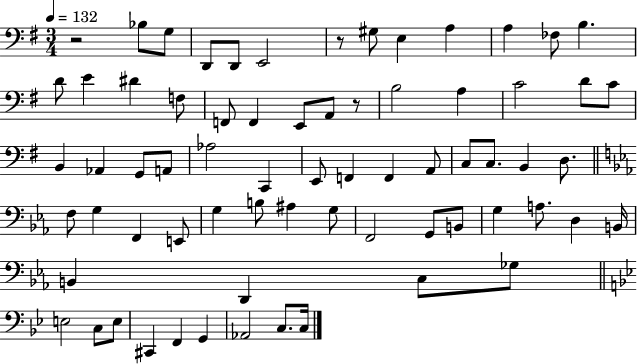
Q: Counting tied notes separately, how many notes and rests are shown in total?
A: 69